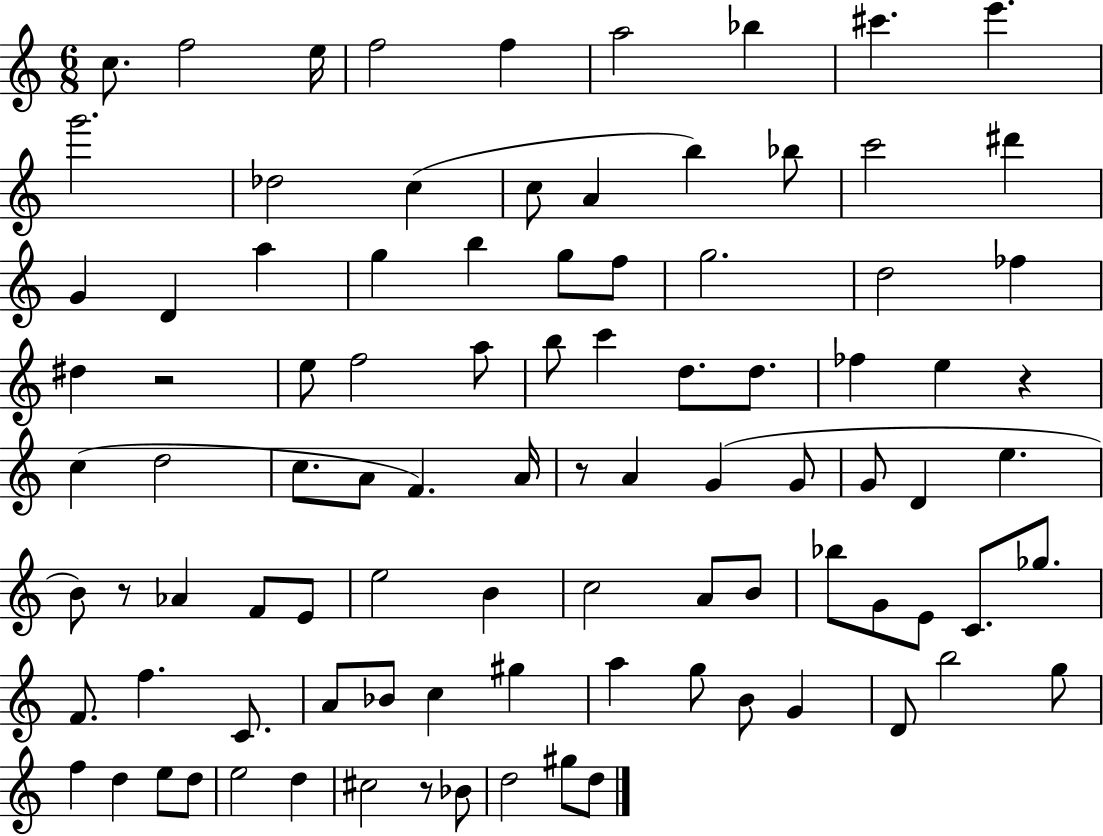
{
  \clef treble
  \numericTimeSignature
  \time 6/8
  \key c \major
  c''8. f''2 e''16 | f''2 f''4 | a''2 bes''4 | cis'''4. e'''4. | \break g'''2. | des''2 c''4( | c''8 a'4 b''4) bes''8 | c'''2 dis'''4 | \break g'4 d'4 a''4 | g''4 b''4 g''8 f''8 | g''2. | d''2 fes''4 | \break dis''4 r2 | e''8 f''2 a''8 | b''8 c'''4 d''8. d''8. | fes''4 e''4 r4 | \break c''4( d''2 | c''8. a'8 f'4.) a'16 | r8 a'4 g'4( g'8 | g'8 d'4 e''4. | \break b'8) r8 aes'4 f'8 e'8 | e''2 b'4 | c''2 a'8 b'8 | bes''8 g'8 e'8 c'8. ges''8. | \break f'8. f''4. c'8. | a'8 bes'8 c''4 gis''4 | a''4 g''8 b'8 g'4 | d'8 b''2 g''8 | \break f''4 d''4 e''8 d''8 | e''2 d''4 | cis''2 r8 bes'8 | d''2 gis''8 d''8 | \break \bar "|."
}